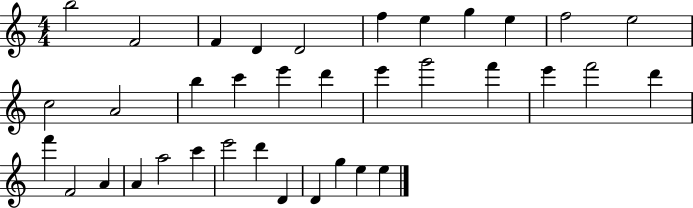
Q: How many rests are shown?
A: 0